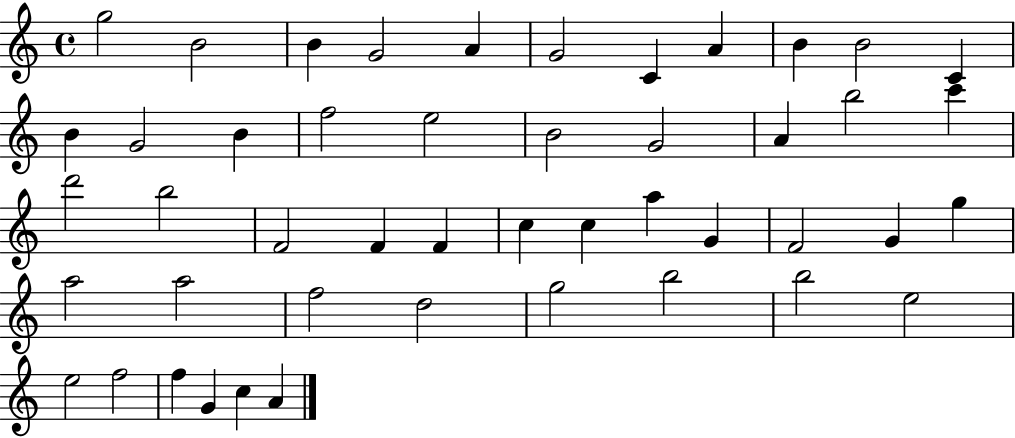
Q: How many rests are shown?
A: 0